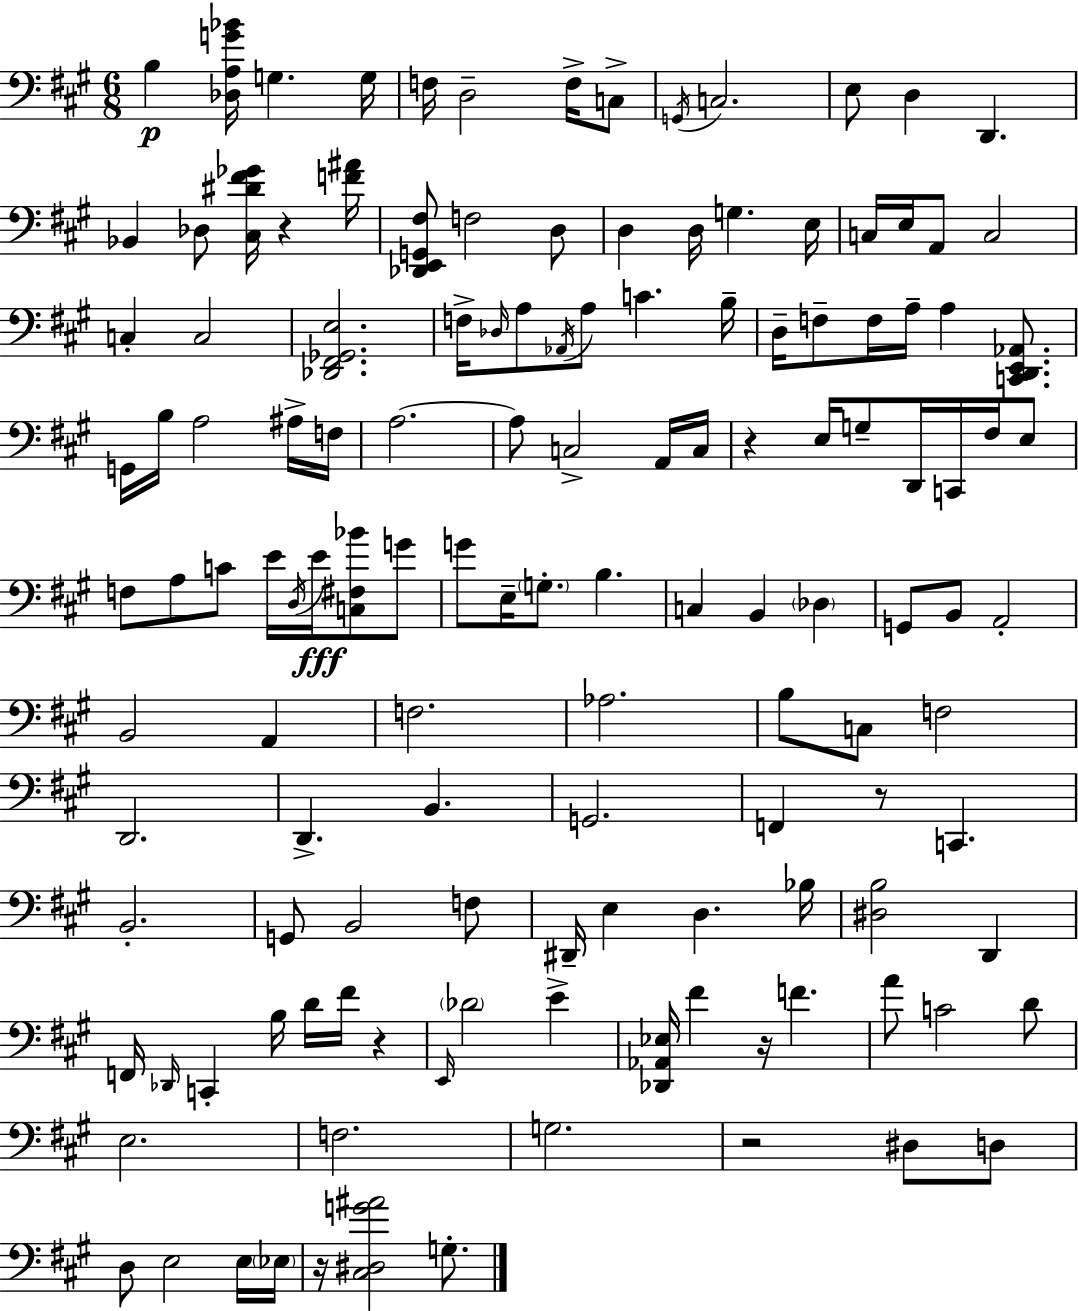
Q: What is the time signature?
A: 6/8